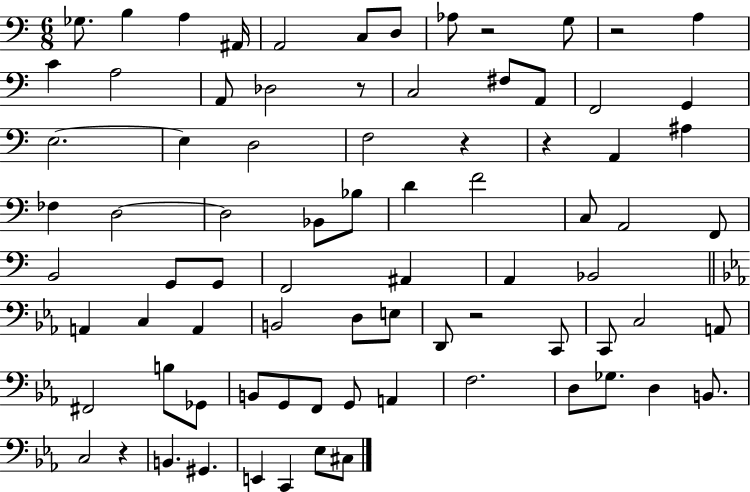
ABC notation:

X:1
T:
M:6/8
L:1/8
K:C clef=bass
_G,3/2 B,2 A,2 ^A,,/2 | A,,4 C, D, | _A, z4 G, | z4 A,2 |
C2 A,4 | A,, _D,4 z | C,4 ^F, A,, | F,,4 G,,2 |
E,6- | E,2 D,4 | F,4 z2 | z2 A,,2 ^A,2 |
_F,2 D,4- | D,4 _B,, _B, | D2 F4 | C, A,,4 F,, |
B,,4 G,, G,, | F,,4 ^A,,2 | A,,2 _B,,4 ||
K:Eb clef=bass
=A,,2 C,2 =A,,2 | =B,,4 D, =E, | D,, z4 C,, | C,, C,4 =A,, |
^F,,4 =B, _G,, | =B,, G,, F,, G,, =A,,2 | F,6 | D, _G,3/2 D,2 =B,,3/2 |
C,4 z2 | =B,,3 ^G,,3 | =E,,2 C,,2 _E, ^C, |]